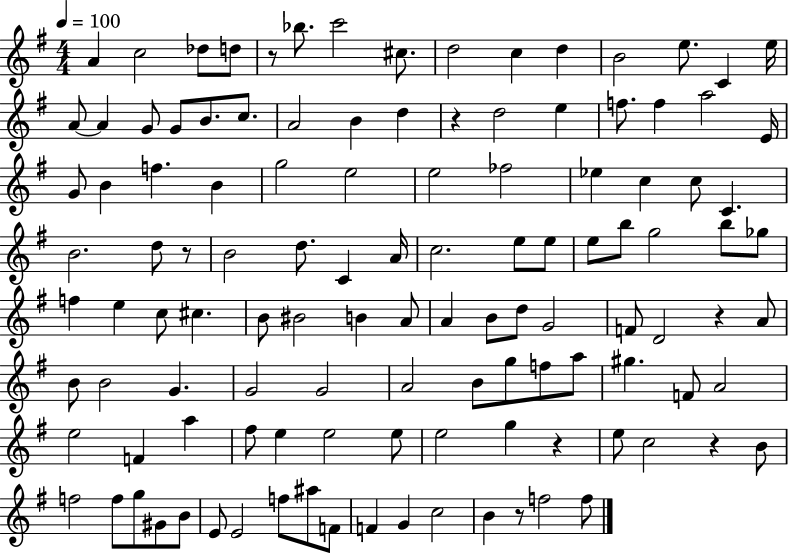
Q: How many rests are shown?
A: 7